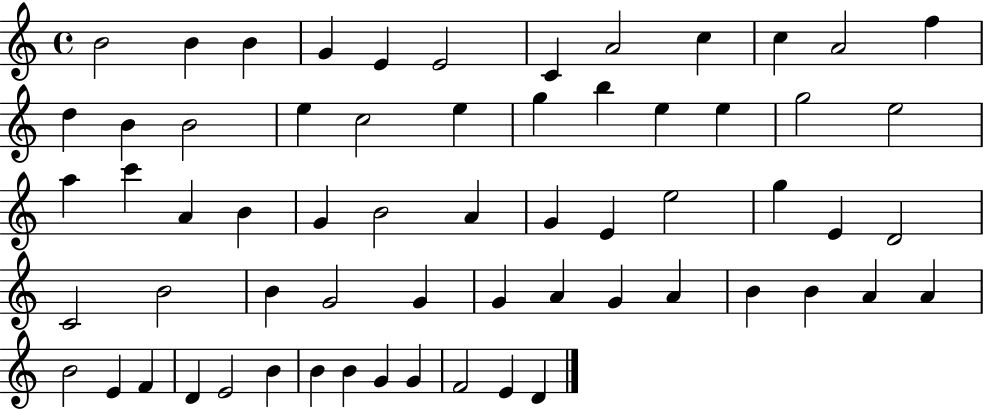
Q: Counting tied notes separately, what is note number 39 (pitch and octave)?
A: B4